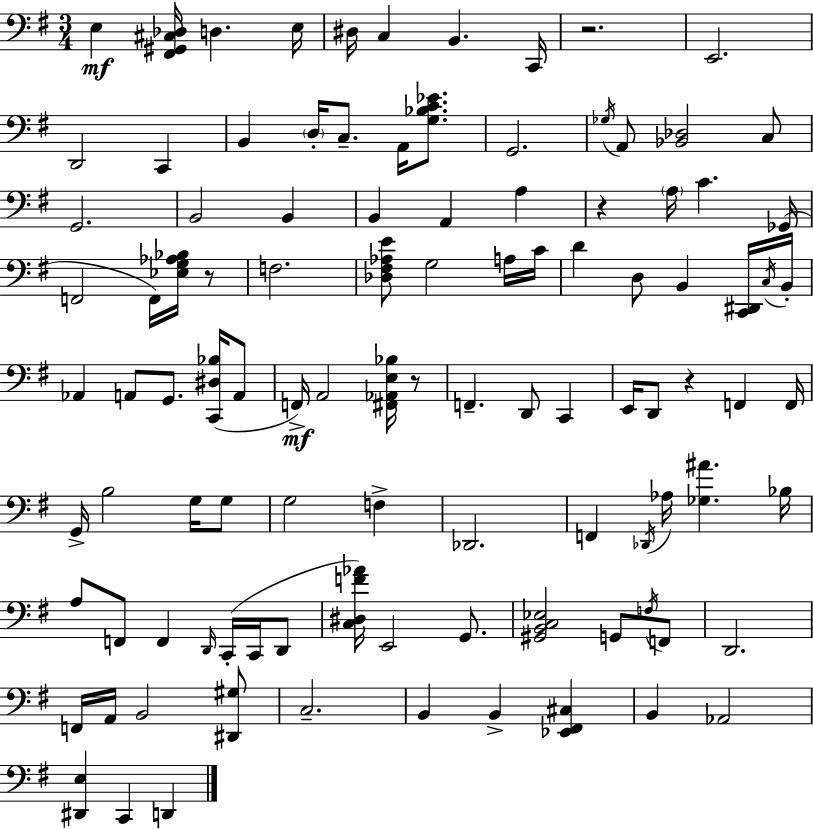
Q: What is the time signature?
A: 3/4